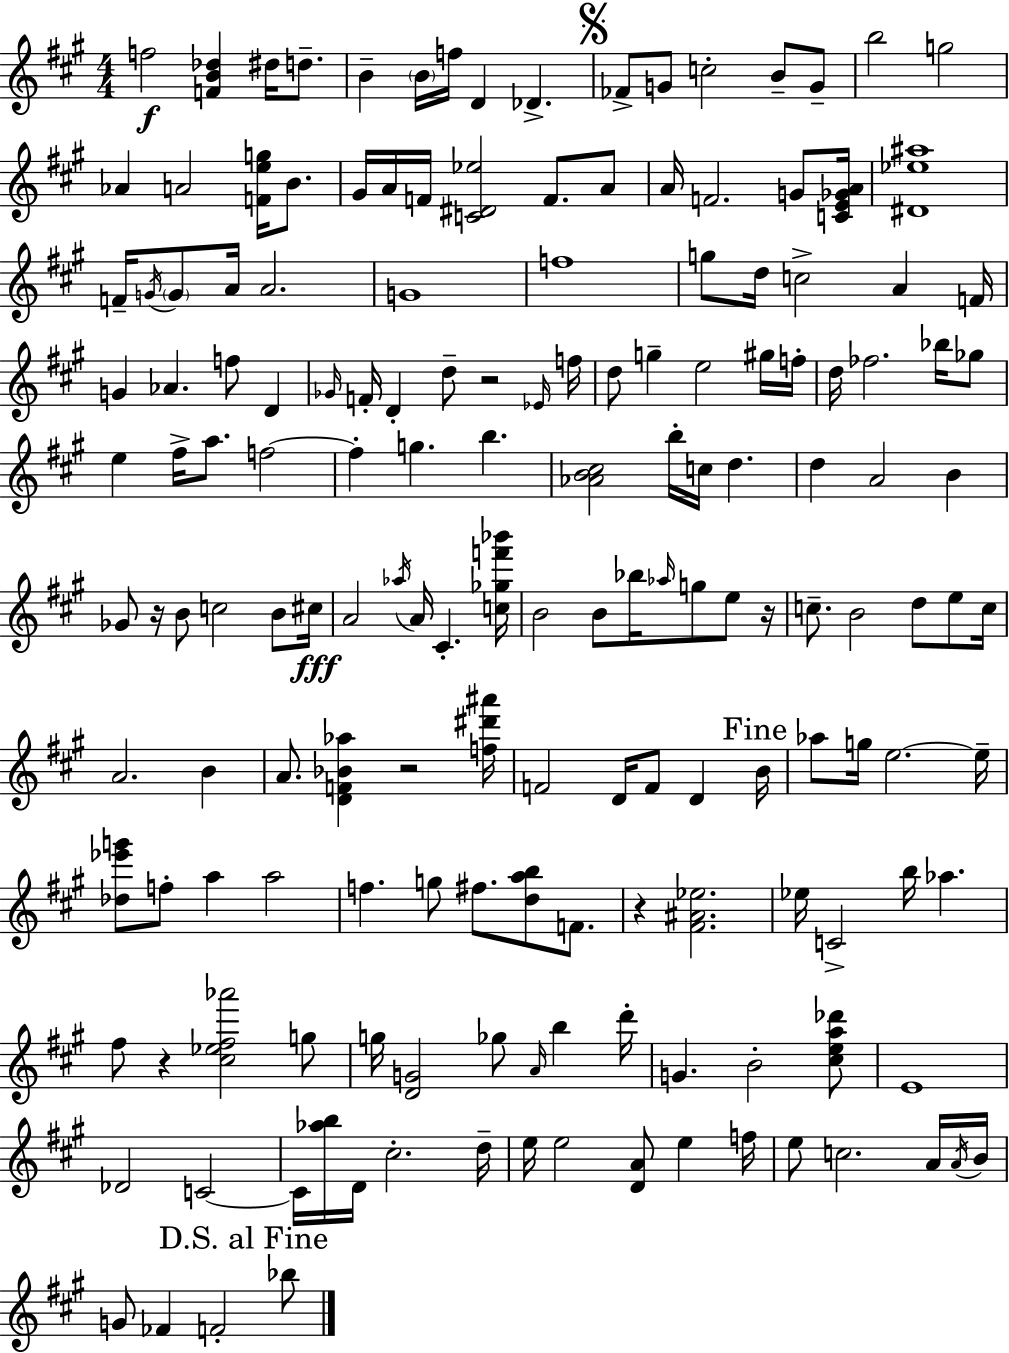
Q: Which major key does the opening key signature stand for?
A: A major